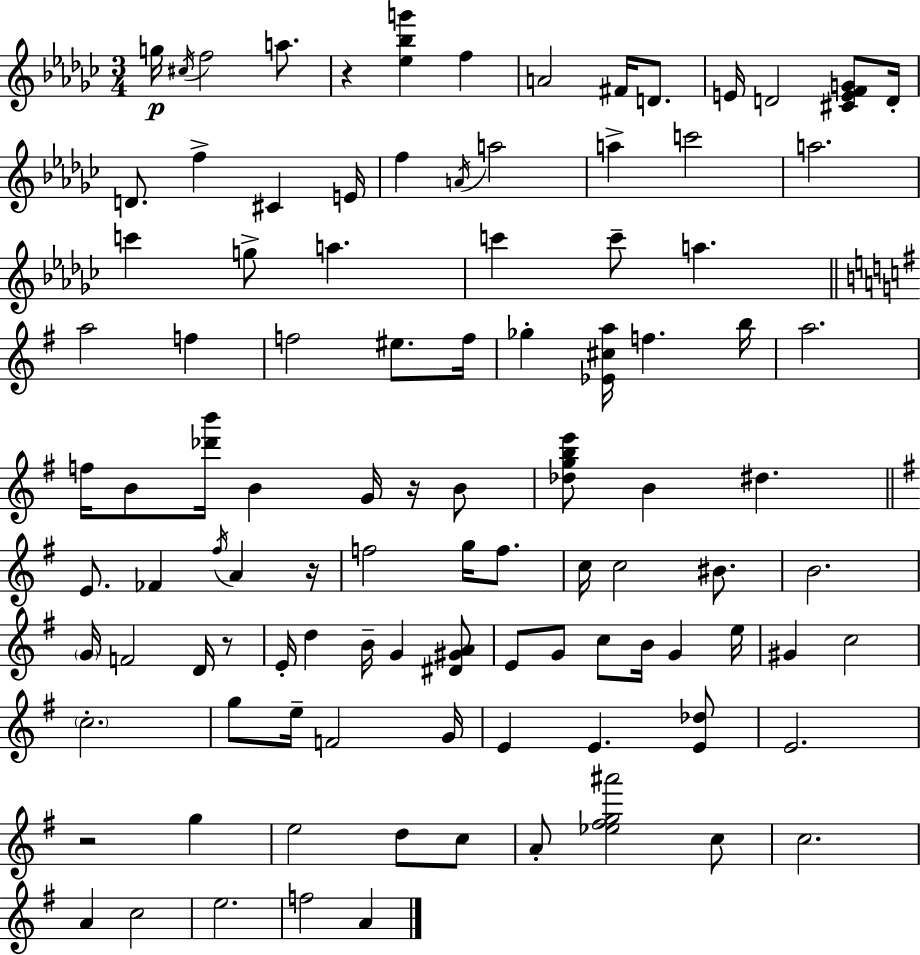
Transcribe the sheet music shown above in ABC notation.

X:1
T:
M:3/4
L:1/8
K:Ebm
!p!=g/2 {/^c/2} f4 =a3/2 | z2 [eb=g']2 f2 | =A4 ^F/2 =D3/2 | =E/2 =D4 [^C=EF=G] .=D/2 |
=D3/2 !accent!f2 ^C2 =E/2 | f2 {/=A/2} =a4 | !accent!=a2 =c'4 | =a6 |
=c'2 !accent!=g =a3 | =c'2 !tenuto!=c' =a3 ||
K:Em
a4 =f2 | =f4 ^e3/2 =f/2 | ._g2 [_E^ca]/2 =f3 b/2 | a6 |
=f/2 B [_d'b']/2 B2 G/2 z/2 B | [_dgbe'] B2 ^d3 ||
K:Em
E3/2 _F2 {/^f/2} A2 z/2 | =f4 g/2 =f3/2 | c/2 c4 ^B3/2 | B6 |
G/2 =F4 D/2 z | .E/2 d2 !tenuto!B/2 G2 [^D^GA] | E G c B/2 G2 e/2 | ^G2 c4 |
.c6 | g !tenuto!e/2 =F4 G/2 | E2 E3 [E_d] | E6 |
z4 g2 | e4 d c | .A [_efg^a']4 c | c6 |
A2 c4 | e6 | =f4 A2 |]